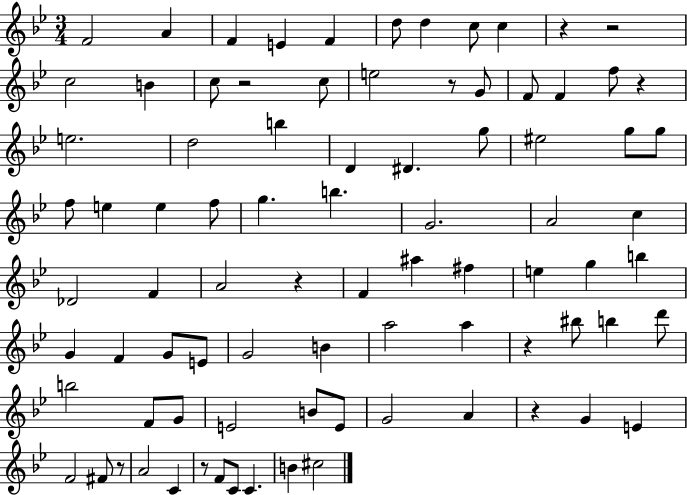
X:1
T:
M:3/4
L:1/8
K:Bb
F4 A2 | F2 =E2 F2 | d d2 c c2 | z2 z4 |
c4 =B2 | c z4 c | =e4 z G | F F2 f z2 |
=e6 | d4 =b2 | D2 ^D3 g | ^e4 g g |
f =e2 =e2 f | g3 =b3 | G6 | A4 c2 |
_D4 F2 | A4 z2 | F2 ^a2 ^f2 | =e2 g2 =b2 |
G2 F2 G =E | G4 =B2 | a4 a2 | z2 ^b =b2 d' |
=b4 F G | =E4 =B =E | G4 A2 | z2 G2 =E2 |
F4 ^F z | A4 C2 | z F C C3 | =B2 ^c4 |]